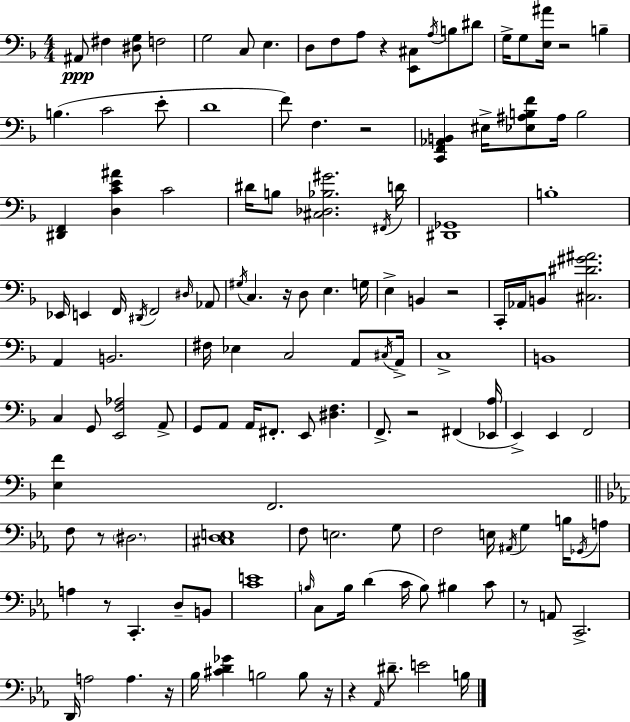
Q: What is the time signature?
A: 4/4